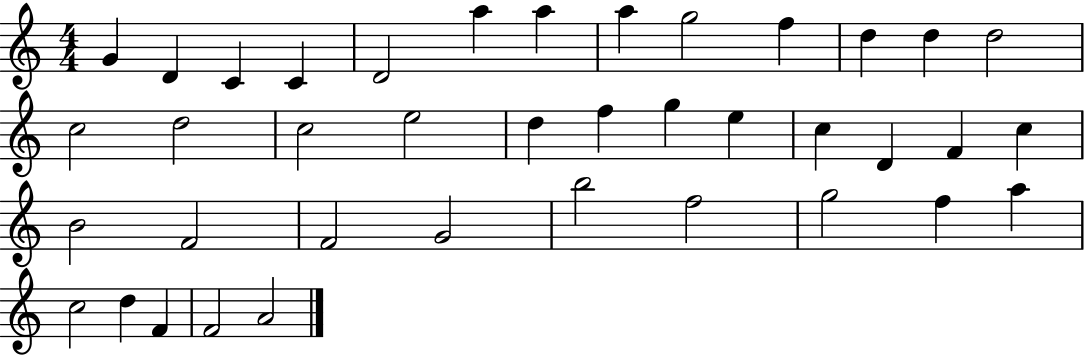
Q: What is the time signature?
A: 4/4